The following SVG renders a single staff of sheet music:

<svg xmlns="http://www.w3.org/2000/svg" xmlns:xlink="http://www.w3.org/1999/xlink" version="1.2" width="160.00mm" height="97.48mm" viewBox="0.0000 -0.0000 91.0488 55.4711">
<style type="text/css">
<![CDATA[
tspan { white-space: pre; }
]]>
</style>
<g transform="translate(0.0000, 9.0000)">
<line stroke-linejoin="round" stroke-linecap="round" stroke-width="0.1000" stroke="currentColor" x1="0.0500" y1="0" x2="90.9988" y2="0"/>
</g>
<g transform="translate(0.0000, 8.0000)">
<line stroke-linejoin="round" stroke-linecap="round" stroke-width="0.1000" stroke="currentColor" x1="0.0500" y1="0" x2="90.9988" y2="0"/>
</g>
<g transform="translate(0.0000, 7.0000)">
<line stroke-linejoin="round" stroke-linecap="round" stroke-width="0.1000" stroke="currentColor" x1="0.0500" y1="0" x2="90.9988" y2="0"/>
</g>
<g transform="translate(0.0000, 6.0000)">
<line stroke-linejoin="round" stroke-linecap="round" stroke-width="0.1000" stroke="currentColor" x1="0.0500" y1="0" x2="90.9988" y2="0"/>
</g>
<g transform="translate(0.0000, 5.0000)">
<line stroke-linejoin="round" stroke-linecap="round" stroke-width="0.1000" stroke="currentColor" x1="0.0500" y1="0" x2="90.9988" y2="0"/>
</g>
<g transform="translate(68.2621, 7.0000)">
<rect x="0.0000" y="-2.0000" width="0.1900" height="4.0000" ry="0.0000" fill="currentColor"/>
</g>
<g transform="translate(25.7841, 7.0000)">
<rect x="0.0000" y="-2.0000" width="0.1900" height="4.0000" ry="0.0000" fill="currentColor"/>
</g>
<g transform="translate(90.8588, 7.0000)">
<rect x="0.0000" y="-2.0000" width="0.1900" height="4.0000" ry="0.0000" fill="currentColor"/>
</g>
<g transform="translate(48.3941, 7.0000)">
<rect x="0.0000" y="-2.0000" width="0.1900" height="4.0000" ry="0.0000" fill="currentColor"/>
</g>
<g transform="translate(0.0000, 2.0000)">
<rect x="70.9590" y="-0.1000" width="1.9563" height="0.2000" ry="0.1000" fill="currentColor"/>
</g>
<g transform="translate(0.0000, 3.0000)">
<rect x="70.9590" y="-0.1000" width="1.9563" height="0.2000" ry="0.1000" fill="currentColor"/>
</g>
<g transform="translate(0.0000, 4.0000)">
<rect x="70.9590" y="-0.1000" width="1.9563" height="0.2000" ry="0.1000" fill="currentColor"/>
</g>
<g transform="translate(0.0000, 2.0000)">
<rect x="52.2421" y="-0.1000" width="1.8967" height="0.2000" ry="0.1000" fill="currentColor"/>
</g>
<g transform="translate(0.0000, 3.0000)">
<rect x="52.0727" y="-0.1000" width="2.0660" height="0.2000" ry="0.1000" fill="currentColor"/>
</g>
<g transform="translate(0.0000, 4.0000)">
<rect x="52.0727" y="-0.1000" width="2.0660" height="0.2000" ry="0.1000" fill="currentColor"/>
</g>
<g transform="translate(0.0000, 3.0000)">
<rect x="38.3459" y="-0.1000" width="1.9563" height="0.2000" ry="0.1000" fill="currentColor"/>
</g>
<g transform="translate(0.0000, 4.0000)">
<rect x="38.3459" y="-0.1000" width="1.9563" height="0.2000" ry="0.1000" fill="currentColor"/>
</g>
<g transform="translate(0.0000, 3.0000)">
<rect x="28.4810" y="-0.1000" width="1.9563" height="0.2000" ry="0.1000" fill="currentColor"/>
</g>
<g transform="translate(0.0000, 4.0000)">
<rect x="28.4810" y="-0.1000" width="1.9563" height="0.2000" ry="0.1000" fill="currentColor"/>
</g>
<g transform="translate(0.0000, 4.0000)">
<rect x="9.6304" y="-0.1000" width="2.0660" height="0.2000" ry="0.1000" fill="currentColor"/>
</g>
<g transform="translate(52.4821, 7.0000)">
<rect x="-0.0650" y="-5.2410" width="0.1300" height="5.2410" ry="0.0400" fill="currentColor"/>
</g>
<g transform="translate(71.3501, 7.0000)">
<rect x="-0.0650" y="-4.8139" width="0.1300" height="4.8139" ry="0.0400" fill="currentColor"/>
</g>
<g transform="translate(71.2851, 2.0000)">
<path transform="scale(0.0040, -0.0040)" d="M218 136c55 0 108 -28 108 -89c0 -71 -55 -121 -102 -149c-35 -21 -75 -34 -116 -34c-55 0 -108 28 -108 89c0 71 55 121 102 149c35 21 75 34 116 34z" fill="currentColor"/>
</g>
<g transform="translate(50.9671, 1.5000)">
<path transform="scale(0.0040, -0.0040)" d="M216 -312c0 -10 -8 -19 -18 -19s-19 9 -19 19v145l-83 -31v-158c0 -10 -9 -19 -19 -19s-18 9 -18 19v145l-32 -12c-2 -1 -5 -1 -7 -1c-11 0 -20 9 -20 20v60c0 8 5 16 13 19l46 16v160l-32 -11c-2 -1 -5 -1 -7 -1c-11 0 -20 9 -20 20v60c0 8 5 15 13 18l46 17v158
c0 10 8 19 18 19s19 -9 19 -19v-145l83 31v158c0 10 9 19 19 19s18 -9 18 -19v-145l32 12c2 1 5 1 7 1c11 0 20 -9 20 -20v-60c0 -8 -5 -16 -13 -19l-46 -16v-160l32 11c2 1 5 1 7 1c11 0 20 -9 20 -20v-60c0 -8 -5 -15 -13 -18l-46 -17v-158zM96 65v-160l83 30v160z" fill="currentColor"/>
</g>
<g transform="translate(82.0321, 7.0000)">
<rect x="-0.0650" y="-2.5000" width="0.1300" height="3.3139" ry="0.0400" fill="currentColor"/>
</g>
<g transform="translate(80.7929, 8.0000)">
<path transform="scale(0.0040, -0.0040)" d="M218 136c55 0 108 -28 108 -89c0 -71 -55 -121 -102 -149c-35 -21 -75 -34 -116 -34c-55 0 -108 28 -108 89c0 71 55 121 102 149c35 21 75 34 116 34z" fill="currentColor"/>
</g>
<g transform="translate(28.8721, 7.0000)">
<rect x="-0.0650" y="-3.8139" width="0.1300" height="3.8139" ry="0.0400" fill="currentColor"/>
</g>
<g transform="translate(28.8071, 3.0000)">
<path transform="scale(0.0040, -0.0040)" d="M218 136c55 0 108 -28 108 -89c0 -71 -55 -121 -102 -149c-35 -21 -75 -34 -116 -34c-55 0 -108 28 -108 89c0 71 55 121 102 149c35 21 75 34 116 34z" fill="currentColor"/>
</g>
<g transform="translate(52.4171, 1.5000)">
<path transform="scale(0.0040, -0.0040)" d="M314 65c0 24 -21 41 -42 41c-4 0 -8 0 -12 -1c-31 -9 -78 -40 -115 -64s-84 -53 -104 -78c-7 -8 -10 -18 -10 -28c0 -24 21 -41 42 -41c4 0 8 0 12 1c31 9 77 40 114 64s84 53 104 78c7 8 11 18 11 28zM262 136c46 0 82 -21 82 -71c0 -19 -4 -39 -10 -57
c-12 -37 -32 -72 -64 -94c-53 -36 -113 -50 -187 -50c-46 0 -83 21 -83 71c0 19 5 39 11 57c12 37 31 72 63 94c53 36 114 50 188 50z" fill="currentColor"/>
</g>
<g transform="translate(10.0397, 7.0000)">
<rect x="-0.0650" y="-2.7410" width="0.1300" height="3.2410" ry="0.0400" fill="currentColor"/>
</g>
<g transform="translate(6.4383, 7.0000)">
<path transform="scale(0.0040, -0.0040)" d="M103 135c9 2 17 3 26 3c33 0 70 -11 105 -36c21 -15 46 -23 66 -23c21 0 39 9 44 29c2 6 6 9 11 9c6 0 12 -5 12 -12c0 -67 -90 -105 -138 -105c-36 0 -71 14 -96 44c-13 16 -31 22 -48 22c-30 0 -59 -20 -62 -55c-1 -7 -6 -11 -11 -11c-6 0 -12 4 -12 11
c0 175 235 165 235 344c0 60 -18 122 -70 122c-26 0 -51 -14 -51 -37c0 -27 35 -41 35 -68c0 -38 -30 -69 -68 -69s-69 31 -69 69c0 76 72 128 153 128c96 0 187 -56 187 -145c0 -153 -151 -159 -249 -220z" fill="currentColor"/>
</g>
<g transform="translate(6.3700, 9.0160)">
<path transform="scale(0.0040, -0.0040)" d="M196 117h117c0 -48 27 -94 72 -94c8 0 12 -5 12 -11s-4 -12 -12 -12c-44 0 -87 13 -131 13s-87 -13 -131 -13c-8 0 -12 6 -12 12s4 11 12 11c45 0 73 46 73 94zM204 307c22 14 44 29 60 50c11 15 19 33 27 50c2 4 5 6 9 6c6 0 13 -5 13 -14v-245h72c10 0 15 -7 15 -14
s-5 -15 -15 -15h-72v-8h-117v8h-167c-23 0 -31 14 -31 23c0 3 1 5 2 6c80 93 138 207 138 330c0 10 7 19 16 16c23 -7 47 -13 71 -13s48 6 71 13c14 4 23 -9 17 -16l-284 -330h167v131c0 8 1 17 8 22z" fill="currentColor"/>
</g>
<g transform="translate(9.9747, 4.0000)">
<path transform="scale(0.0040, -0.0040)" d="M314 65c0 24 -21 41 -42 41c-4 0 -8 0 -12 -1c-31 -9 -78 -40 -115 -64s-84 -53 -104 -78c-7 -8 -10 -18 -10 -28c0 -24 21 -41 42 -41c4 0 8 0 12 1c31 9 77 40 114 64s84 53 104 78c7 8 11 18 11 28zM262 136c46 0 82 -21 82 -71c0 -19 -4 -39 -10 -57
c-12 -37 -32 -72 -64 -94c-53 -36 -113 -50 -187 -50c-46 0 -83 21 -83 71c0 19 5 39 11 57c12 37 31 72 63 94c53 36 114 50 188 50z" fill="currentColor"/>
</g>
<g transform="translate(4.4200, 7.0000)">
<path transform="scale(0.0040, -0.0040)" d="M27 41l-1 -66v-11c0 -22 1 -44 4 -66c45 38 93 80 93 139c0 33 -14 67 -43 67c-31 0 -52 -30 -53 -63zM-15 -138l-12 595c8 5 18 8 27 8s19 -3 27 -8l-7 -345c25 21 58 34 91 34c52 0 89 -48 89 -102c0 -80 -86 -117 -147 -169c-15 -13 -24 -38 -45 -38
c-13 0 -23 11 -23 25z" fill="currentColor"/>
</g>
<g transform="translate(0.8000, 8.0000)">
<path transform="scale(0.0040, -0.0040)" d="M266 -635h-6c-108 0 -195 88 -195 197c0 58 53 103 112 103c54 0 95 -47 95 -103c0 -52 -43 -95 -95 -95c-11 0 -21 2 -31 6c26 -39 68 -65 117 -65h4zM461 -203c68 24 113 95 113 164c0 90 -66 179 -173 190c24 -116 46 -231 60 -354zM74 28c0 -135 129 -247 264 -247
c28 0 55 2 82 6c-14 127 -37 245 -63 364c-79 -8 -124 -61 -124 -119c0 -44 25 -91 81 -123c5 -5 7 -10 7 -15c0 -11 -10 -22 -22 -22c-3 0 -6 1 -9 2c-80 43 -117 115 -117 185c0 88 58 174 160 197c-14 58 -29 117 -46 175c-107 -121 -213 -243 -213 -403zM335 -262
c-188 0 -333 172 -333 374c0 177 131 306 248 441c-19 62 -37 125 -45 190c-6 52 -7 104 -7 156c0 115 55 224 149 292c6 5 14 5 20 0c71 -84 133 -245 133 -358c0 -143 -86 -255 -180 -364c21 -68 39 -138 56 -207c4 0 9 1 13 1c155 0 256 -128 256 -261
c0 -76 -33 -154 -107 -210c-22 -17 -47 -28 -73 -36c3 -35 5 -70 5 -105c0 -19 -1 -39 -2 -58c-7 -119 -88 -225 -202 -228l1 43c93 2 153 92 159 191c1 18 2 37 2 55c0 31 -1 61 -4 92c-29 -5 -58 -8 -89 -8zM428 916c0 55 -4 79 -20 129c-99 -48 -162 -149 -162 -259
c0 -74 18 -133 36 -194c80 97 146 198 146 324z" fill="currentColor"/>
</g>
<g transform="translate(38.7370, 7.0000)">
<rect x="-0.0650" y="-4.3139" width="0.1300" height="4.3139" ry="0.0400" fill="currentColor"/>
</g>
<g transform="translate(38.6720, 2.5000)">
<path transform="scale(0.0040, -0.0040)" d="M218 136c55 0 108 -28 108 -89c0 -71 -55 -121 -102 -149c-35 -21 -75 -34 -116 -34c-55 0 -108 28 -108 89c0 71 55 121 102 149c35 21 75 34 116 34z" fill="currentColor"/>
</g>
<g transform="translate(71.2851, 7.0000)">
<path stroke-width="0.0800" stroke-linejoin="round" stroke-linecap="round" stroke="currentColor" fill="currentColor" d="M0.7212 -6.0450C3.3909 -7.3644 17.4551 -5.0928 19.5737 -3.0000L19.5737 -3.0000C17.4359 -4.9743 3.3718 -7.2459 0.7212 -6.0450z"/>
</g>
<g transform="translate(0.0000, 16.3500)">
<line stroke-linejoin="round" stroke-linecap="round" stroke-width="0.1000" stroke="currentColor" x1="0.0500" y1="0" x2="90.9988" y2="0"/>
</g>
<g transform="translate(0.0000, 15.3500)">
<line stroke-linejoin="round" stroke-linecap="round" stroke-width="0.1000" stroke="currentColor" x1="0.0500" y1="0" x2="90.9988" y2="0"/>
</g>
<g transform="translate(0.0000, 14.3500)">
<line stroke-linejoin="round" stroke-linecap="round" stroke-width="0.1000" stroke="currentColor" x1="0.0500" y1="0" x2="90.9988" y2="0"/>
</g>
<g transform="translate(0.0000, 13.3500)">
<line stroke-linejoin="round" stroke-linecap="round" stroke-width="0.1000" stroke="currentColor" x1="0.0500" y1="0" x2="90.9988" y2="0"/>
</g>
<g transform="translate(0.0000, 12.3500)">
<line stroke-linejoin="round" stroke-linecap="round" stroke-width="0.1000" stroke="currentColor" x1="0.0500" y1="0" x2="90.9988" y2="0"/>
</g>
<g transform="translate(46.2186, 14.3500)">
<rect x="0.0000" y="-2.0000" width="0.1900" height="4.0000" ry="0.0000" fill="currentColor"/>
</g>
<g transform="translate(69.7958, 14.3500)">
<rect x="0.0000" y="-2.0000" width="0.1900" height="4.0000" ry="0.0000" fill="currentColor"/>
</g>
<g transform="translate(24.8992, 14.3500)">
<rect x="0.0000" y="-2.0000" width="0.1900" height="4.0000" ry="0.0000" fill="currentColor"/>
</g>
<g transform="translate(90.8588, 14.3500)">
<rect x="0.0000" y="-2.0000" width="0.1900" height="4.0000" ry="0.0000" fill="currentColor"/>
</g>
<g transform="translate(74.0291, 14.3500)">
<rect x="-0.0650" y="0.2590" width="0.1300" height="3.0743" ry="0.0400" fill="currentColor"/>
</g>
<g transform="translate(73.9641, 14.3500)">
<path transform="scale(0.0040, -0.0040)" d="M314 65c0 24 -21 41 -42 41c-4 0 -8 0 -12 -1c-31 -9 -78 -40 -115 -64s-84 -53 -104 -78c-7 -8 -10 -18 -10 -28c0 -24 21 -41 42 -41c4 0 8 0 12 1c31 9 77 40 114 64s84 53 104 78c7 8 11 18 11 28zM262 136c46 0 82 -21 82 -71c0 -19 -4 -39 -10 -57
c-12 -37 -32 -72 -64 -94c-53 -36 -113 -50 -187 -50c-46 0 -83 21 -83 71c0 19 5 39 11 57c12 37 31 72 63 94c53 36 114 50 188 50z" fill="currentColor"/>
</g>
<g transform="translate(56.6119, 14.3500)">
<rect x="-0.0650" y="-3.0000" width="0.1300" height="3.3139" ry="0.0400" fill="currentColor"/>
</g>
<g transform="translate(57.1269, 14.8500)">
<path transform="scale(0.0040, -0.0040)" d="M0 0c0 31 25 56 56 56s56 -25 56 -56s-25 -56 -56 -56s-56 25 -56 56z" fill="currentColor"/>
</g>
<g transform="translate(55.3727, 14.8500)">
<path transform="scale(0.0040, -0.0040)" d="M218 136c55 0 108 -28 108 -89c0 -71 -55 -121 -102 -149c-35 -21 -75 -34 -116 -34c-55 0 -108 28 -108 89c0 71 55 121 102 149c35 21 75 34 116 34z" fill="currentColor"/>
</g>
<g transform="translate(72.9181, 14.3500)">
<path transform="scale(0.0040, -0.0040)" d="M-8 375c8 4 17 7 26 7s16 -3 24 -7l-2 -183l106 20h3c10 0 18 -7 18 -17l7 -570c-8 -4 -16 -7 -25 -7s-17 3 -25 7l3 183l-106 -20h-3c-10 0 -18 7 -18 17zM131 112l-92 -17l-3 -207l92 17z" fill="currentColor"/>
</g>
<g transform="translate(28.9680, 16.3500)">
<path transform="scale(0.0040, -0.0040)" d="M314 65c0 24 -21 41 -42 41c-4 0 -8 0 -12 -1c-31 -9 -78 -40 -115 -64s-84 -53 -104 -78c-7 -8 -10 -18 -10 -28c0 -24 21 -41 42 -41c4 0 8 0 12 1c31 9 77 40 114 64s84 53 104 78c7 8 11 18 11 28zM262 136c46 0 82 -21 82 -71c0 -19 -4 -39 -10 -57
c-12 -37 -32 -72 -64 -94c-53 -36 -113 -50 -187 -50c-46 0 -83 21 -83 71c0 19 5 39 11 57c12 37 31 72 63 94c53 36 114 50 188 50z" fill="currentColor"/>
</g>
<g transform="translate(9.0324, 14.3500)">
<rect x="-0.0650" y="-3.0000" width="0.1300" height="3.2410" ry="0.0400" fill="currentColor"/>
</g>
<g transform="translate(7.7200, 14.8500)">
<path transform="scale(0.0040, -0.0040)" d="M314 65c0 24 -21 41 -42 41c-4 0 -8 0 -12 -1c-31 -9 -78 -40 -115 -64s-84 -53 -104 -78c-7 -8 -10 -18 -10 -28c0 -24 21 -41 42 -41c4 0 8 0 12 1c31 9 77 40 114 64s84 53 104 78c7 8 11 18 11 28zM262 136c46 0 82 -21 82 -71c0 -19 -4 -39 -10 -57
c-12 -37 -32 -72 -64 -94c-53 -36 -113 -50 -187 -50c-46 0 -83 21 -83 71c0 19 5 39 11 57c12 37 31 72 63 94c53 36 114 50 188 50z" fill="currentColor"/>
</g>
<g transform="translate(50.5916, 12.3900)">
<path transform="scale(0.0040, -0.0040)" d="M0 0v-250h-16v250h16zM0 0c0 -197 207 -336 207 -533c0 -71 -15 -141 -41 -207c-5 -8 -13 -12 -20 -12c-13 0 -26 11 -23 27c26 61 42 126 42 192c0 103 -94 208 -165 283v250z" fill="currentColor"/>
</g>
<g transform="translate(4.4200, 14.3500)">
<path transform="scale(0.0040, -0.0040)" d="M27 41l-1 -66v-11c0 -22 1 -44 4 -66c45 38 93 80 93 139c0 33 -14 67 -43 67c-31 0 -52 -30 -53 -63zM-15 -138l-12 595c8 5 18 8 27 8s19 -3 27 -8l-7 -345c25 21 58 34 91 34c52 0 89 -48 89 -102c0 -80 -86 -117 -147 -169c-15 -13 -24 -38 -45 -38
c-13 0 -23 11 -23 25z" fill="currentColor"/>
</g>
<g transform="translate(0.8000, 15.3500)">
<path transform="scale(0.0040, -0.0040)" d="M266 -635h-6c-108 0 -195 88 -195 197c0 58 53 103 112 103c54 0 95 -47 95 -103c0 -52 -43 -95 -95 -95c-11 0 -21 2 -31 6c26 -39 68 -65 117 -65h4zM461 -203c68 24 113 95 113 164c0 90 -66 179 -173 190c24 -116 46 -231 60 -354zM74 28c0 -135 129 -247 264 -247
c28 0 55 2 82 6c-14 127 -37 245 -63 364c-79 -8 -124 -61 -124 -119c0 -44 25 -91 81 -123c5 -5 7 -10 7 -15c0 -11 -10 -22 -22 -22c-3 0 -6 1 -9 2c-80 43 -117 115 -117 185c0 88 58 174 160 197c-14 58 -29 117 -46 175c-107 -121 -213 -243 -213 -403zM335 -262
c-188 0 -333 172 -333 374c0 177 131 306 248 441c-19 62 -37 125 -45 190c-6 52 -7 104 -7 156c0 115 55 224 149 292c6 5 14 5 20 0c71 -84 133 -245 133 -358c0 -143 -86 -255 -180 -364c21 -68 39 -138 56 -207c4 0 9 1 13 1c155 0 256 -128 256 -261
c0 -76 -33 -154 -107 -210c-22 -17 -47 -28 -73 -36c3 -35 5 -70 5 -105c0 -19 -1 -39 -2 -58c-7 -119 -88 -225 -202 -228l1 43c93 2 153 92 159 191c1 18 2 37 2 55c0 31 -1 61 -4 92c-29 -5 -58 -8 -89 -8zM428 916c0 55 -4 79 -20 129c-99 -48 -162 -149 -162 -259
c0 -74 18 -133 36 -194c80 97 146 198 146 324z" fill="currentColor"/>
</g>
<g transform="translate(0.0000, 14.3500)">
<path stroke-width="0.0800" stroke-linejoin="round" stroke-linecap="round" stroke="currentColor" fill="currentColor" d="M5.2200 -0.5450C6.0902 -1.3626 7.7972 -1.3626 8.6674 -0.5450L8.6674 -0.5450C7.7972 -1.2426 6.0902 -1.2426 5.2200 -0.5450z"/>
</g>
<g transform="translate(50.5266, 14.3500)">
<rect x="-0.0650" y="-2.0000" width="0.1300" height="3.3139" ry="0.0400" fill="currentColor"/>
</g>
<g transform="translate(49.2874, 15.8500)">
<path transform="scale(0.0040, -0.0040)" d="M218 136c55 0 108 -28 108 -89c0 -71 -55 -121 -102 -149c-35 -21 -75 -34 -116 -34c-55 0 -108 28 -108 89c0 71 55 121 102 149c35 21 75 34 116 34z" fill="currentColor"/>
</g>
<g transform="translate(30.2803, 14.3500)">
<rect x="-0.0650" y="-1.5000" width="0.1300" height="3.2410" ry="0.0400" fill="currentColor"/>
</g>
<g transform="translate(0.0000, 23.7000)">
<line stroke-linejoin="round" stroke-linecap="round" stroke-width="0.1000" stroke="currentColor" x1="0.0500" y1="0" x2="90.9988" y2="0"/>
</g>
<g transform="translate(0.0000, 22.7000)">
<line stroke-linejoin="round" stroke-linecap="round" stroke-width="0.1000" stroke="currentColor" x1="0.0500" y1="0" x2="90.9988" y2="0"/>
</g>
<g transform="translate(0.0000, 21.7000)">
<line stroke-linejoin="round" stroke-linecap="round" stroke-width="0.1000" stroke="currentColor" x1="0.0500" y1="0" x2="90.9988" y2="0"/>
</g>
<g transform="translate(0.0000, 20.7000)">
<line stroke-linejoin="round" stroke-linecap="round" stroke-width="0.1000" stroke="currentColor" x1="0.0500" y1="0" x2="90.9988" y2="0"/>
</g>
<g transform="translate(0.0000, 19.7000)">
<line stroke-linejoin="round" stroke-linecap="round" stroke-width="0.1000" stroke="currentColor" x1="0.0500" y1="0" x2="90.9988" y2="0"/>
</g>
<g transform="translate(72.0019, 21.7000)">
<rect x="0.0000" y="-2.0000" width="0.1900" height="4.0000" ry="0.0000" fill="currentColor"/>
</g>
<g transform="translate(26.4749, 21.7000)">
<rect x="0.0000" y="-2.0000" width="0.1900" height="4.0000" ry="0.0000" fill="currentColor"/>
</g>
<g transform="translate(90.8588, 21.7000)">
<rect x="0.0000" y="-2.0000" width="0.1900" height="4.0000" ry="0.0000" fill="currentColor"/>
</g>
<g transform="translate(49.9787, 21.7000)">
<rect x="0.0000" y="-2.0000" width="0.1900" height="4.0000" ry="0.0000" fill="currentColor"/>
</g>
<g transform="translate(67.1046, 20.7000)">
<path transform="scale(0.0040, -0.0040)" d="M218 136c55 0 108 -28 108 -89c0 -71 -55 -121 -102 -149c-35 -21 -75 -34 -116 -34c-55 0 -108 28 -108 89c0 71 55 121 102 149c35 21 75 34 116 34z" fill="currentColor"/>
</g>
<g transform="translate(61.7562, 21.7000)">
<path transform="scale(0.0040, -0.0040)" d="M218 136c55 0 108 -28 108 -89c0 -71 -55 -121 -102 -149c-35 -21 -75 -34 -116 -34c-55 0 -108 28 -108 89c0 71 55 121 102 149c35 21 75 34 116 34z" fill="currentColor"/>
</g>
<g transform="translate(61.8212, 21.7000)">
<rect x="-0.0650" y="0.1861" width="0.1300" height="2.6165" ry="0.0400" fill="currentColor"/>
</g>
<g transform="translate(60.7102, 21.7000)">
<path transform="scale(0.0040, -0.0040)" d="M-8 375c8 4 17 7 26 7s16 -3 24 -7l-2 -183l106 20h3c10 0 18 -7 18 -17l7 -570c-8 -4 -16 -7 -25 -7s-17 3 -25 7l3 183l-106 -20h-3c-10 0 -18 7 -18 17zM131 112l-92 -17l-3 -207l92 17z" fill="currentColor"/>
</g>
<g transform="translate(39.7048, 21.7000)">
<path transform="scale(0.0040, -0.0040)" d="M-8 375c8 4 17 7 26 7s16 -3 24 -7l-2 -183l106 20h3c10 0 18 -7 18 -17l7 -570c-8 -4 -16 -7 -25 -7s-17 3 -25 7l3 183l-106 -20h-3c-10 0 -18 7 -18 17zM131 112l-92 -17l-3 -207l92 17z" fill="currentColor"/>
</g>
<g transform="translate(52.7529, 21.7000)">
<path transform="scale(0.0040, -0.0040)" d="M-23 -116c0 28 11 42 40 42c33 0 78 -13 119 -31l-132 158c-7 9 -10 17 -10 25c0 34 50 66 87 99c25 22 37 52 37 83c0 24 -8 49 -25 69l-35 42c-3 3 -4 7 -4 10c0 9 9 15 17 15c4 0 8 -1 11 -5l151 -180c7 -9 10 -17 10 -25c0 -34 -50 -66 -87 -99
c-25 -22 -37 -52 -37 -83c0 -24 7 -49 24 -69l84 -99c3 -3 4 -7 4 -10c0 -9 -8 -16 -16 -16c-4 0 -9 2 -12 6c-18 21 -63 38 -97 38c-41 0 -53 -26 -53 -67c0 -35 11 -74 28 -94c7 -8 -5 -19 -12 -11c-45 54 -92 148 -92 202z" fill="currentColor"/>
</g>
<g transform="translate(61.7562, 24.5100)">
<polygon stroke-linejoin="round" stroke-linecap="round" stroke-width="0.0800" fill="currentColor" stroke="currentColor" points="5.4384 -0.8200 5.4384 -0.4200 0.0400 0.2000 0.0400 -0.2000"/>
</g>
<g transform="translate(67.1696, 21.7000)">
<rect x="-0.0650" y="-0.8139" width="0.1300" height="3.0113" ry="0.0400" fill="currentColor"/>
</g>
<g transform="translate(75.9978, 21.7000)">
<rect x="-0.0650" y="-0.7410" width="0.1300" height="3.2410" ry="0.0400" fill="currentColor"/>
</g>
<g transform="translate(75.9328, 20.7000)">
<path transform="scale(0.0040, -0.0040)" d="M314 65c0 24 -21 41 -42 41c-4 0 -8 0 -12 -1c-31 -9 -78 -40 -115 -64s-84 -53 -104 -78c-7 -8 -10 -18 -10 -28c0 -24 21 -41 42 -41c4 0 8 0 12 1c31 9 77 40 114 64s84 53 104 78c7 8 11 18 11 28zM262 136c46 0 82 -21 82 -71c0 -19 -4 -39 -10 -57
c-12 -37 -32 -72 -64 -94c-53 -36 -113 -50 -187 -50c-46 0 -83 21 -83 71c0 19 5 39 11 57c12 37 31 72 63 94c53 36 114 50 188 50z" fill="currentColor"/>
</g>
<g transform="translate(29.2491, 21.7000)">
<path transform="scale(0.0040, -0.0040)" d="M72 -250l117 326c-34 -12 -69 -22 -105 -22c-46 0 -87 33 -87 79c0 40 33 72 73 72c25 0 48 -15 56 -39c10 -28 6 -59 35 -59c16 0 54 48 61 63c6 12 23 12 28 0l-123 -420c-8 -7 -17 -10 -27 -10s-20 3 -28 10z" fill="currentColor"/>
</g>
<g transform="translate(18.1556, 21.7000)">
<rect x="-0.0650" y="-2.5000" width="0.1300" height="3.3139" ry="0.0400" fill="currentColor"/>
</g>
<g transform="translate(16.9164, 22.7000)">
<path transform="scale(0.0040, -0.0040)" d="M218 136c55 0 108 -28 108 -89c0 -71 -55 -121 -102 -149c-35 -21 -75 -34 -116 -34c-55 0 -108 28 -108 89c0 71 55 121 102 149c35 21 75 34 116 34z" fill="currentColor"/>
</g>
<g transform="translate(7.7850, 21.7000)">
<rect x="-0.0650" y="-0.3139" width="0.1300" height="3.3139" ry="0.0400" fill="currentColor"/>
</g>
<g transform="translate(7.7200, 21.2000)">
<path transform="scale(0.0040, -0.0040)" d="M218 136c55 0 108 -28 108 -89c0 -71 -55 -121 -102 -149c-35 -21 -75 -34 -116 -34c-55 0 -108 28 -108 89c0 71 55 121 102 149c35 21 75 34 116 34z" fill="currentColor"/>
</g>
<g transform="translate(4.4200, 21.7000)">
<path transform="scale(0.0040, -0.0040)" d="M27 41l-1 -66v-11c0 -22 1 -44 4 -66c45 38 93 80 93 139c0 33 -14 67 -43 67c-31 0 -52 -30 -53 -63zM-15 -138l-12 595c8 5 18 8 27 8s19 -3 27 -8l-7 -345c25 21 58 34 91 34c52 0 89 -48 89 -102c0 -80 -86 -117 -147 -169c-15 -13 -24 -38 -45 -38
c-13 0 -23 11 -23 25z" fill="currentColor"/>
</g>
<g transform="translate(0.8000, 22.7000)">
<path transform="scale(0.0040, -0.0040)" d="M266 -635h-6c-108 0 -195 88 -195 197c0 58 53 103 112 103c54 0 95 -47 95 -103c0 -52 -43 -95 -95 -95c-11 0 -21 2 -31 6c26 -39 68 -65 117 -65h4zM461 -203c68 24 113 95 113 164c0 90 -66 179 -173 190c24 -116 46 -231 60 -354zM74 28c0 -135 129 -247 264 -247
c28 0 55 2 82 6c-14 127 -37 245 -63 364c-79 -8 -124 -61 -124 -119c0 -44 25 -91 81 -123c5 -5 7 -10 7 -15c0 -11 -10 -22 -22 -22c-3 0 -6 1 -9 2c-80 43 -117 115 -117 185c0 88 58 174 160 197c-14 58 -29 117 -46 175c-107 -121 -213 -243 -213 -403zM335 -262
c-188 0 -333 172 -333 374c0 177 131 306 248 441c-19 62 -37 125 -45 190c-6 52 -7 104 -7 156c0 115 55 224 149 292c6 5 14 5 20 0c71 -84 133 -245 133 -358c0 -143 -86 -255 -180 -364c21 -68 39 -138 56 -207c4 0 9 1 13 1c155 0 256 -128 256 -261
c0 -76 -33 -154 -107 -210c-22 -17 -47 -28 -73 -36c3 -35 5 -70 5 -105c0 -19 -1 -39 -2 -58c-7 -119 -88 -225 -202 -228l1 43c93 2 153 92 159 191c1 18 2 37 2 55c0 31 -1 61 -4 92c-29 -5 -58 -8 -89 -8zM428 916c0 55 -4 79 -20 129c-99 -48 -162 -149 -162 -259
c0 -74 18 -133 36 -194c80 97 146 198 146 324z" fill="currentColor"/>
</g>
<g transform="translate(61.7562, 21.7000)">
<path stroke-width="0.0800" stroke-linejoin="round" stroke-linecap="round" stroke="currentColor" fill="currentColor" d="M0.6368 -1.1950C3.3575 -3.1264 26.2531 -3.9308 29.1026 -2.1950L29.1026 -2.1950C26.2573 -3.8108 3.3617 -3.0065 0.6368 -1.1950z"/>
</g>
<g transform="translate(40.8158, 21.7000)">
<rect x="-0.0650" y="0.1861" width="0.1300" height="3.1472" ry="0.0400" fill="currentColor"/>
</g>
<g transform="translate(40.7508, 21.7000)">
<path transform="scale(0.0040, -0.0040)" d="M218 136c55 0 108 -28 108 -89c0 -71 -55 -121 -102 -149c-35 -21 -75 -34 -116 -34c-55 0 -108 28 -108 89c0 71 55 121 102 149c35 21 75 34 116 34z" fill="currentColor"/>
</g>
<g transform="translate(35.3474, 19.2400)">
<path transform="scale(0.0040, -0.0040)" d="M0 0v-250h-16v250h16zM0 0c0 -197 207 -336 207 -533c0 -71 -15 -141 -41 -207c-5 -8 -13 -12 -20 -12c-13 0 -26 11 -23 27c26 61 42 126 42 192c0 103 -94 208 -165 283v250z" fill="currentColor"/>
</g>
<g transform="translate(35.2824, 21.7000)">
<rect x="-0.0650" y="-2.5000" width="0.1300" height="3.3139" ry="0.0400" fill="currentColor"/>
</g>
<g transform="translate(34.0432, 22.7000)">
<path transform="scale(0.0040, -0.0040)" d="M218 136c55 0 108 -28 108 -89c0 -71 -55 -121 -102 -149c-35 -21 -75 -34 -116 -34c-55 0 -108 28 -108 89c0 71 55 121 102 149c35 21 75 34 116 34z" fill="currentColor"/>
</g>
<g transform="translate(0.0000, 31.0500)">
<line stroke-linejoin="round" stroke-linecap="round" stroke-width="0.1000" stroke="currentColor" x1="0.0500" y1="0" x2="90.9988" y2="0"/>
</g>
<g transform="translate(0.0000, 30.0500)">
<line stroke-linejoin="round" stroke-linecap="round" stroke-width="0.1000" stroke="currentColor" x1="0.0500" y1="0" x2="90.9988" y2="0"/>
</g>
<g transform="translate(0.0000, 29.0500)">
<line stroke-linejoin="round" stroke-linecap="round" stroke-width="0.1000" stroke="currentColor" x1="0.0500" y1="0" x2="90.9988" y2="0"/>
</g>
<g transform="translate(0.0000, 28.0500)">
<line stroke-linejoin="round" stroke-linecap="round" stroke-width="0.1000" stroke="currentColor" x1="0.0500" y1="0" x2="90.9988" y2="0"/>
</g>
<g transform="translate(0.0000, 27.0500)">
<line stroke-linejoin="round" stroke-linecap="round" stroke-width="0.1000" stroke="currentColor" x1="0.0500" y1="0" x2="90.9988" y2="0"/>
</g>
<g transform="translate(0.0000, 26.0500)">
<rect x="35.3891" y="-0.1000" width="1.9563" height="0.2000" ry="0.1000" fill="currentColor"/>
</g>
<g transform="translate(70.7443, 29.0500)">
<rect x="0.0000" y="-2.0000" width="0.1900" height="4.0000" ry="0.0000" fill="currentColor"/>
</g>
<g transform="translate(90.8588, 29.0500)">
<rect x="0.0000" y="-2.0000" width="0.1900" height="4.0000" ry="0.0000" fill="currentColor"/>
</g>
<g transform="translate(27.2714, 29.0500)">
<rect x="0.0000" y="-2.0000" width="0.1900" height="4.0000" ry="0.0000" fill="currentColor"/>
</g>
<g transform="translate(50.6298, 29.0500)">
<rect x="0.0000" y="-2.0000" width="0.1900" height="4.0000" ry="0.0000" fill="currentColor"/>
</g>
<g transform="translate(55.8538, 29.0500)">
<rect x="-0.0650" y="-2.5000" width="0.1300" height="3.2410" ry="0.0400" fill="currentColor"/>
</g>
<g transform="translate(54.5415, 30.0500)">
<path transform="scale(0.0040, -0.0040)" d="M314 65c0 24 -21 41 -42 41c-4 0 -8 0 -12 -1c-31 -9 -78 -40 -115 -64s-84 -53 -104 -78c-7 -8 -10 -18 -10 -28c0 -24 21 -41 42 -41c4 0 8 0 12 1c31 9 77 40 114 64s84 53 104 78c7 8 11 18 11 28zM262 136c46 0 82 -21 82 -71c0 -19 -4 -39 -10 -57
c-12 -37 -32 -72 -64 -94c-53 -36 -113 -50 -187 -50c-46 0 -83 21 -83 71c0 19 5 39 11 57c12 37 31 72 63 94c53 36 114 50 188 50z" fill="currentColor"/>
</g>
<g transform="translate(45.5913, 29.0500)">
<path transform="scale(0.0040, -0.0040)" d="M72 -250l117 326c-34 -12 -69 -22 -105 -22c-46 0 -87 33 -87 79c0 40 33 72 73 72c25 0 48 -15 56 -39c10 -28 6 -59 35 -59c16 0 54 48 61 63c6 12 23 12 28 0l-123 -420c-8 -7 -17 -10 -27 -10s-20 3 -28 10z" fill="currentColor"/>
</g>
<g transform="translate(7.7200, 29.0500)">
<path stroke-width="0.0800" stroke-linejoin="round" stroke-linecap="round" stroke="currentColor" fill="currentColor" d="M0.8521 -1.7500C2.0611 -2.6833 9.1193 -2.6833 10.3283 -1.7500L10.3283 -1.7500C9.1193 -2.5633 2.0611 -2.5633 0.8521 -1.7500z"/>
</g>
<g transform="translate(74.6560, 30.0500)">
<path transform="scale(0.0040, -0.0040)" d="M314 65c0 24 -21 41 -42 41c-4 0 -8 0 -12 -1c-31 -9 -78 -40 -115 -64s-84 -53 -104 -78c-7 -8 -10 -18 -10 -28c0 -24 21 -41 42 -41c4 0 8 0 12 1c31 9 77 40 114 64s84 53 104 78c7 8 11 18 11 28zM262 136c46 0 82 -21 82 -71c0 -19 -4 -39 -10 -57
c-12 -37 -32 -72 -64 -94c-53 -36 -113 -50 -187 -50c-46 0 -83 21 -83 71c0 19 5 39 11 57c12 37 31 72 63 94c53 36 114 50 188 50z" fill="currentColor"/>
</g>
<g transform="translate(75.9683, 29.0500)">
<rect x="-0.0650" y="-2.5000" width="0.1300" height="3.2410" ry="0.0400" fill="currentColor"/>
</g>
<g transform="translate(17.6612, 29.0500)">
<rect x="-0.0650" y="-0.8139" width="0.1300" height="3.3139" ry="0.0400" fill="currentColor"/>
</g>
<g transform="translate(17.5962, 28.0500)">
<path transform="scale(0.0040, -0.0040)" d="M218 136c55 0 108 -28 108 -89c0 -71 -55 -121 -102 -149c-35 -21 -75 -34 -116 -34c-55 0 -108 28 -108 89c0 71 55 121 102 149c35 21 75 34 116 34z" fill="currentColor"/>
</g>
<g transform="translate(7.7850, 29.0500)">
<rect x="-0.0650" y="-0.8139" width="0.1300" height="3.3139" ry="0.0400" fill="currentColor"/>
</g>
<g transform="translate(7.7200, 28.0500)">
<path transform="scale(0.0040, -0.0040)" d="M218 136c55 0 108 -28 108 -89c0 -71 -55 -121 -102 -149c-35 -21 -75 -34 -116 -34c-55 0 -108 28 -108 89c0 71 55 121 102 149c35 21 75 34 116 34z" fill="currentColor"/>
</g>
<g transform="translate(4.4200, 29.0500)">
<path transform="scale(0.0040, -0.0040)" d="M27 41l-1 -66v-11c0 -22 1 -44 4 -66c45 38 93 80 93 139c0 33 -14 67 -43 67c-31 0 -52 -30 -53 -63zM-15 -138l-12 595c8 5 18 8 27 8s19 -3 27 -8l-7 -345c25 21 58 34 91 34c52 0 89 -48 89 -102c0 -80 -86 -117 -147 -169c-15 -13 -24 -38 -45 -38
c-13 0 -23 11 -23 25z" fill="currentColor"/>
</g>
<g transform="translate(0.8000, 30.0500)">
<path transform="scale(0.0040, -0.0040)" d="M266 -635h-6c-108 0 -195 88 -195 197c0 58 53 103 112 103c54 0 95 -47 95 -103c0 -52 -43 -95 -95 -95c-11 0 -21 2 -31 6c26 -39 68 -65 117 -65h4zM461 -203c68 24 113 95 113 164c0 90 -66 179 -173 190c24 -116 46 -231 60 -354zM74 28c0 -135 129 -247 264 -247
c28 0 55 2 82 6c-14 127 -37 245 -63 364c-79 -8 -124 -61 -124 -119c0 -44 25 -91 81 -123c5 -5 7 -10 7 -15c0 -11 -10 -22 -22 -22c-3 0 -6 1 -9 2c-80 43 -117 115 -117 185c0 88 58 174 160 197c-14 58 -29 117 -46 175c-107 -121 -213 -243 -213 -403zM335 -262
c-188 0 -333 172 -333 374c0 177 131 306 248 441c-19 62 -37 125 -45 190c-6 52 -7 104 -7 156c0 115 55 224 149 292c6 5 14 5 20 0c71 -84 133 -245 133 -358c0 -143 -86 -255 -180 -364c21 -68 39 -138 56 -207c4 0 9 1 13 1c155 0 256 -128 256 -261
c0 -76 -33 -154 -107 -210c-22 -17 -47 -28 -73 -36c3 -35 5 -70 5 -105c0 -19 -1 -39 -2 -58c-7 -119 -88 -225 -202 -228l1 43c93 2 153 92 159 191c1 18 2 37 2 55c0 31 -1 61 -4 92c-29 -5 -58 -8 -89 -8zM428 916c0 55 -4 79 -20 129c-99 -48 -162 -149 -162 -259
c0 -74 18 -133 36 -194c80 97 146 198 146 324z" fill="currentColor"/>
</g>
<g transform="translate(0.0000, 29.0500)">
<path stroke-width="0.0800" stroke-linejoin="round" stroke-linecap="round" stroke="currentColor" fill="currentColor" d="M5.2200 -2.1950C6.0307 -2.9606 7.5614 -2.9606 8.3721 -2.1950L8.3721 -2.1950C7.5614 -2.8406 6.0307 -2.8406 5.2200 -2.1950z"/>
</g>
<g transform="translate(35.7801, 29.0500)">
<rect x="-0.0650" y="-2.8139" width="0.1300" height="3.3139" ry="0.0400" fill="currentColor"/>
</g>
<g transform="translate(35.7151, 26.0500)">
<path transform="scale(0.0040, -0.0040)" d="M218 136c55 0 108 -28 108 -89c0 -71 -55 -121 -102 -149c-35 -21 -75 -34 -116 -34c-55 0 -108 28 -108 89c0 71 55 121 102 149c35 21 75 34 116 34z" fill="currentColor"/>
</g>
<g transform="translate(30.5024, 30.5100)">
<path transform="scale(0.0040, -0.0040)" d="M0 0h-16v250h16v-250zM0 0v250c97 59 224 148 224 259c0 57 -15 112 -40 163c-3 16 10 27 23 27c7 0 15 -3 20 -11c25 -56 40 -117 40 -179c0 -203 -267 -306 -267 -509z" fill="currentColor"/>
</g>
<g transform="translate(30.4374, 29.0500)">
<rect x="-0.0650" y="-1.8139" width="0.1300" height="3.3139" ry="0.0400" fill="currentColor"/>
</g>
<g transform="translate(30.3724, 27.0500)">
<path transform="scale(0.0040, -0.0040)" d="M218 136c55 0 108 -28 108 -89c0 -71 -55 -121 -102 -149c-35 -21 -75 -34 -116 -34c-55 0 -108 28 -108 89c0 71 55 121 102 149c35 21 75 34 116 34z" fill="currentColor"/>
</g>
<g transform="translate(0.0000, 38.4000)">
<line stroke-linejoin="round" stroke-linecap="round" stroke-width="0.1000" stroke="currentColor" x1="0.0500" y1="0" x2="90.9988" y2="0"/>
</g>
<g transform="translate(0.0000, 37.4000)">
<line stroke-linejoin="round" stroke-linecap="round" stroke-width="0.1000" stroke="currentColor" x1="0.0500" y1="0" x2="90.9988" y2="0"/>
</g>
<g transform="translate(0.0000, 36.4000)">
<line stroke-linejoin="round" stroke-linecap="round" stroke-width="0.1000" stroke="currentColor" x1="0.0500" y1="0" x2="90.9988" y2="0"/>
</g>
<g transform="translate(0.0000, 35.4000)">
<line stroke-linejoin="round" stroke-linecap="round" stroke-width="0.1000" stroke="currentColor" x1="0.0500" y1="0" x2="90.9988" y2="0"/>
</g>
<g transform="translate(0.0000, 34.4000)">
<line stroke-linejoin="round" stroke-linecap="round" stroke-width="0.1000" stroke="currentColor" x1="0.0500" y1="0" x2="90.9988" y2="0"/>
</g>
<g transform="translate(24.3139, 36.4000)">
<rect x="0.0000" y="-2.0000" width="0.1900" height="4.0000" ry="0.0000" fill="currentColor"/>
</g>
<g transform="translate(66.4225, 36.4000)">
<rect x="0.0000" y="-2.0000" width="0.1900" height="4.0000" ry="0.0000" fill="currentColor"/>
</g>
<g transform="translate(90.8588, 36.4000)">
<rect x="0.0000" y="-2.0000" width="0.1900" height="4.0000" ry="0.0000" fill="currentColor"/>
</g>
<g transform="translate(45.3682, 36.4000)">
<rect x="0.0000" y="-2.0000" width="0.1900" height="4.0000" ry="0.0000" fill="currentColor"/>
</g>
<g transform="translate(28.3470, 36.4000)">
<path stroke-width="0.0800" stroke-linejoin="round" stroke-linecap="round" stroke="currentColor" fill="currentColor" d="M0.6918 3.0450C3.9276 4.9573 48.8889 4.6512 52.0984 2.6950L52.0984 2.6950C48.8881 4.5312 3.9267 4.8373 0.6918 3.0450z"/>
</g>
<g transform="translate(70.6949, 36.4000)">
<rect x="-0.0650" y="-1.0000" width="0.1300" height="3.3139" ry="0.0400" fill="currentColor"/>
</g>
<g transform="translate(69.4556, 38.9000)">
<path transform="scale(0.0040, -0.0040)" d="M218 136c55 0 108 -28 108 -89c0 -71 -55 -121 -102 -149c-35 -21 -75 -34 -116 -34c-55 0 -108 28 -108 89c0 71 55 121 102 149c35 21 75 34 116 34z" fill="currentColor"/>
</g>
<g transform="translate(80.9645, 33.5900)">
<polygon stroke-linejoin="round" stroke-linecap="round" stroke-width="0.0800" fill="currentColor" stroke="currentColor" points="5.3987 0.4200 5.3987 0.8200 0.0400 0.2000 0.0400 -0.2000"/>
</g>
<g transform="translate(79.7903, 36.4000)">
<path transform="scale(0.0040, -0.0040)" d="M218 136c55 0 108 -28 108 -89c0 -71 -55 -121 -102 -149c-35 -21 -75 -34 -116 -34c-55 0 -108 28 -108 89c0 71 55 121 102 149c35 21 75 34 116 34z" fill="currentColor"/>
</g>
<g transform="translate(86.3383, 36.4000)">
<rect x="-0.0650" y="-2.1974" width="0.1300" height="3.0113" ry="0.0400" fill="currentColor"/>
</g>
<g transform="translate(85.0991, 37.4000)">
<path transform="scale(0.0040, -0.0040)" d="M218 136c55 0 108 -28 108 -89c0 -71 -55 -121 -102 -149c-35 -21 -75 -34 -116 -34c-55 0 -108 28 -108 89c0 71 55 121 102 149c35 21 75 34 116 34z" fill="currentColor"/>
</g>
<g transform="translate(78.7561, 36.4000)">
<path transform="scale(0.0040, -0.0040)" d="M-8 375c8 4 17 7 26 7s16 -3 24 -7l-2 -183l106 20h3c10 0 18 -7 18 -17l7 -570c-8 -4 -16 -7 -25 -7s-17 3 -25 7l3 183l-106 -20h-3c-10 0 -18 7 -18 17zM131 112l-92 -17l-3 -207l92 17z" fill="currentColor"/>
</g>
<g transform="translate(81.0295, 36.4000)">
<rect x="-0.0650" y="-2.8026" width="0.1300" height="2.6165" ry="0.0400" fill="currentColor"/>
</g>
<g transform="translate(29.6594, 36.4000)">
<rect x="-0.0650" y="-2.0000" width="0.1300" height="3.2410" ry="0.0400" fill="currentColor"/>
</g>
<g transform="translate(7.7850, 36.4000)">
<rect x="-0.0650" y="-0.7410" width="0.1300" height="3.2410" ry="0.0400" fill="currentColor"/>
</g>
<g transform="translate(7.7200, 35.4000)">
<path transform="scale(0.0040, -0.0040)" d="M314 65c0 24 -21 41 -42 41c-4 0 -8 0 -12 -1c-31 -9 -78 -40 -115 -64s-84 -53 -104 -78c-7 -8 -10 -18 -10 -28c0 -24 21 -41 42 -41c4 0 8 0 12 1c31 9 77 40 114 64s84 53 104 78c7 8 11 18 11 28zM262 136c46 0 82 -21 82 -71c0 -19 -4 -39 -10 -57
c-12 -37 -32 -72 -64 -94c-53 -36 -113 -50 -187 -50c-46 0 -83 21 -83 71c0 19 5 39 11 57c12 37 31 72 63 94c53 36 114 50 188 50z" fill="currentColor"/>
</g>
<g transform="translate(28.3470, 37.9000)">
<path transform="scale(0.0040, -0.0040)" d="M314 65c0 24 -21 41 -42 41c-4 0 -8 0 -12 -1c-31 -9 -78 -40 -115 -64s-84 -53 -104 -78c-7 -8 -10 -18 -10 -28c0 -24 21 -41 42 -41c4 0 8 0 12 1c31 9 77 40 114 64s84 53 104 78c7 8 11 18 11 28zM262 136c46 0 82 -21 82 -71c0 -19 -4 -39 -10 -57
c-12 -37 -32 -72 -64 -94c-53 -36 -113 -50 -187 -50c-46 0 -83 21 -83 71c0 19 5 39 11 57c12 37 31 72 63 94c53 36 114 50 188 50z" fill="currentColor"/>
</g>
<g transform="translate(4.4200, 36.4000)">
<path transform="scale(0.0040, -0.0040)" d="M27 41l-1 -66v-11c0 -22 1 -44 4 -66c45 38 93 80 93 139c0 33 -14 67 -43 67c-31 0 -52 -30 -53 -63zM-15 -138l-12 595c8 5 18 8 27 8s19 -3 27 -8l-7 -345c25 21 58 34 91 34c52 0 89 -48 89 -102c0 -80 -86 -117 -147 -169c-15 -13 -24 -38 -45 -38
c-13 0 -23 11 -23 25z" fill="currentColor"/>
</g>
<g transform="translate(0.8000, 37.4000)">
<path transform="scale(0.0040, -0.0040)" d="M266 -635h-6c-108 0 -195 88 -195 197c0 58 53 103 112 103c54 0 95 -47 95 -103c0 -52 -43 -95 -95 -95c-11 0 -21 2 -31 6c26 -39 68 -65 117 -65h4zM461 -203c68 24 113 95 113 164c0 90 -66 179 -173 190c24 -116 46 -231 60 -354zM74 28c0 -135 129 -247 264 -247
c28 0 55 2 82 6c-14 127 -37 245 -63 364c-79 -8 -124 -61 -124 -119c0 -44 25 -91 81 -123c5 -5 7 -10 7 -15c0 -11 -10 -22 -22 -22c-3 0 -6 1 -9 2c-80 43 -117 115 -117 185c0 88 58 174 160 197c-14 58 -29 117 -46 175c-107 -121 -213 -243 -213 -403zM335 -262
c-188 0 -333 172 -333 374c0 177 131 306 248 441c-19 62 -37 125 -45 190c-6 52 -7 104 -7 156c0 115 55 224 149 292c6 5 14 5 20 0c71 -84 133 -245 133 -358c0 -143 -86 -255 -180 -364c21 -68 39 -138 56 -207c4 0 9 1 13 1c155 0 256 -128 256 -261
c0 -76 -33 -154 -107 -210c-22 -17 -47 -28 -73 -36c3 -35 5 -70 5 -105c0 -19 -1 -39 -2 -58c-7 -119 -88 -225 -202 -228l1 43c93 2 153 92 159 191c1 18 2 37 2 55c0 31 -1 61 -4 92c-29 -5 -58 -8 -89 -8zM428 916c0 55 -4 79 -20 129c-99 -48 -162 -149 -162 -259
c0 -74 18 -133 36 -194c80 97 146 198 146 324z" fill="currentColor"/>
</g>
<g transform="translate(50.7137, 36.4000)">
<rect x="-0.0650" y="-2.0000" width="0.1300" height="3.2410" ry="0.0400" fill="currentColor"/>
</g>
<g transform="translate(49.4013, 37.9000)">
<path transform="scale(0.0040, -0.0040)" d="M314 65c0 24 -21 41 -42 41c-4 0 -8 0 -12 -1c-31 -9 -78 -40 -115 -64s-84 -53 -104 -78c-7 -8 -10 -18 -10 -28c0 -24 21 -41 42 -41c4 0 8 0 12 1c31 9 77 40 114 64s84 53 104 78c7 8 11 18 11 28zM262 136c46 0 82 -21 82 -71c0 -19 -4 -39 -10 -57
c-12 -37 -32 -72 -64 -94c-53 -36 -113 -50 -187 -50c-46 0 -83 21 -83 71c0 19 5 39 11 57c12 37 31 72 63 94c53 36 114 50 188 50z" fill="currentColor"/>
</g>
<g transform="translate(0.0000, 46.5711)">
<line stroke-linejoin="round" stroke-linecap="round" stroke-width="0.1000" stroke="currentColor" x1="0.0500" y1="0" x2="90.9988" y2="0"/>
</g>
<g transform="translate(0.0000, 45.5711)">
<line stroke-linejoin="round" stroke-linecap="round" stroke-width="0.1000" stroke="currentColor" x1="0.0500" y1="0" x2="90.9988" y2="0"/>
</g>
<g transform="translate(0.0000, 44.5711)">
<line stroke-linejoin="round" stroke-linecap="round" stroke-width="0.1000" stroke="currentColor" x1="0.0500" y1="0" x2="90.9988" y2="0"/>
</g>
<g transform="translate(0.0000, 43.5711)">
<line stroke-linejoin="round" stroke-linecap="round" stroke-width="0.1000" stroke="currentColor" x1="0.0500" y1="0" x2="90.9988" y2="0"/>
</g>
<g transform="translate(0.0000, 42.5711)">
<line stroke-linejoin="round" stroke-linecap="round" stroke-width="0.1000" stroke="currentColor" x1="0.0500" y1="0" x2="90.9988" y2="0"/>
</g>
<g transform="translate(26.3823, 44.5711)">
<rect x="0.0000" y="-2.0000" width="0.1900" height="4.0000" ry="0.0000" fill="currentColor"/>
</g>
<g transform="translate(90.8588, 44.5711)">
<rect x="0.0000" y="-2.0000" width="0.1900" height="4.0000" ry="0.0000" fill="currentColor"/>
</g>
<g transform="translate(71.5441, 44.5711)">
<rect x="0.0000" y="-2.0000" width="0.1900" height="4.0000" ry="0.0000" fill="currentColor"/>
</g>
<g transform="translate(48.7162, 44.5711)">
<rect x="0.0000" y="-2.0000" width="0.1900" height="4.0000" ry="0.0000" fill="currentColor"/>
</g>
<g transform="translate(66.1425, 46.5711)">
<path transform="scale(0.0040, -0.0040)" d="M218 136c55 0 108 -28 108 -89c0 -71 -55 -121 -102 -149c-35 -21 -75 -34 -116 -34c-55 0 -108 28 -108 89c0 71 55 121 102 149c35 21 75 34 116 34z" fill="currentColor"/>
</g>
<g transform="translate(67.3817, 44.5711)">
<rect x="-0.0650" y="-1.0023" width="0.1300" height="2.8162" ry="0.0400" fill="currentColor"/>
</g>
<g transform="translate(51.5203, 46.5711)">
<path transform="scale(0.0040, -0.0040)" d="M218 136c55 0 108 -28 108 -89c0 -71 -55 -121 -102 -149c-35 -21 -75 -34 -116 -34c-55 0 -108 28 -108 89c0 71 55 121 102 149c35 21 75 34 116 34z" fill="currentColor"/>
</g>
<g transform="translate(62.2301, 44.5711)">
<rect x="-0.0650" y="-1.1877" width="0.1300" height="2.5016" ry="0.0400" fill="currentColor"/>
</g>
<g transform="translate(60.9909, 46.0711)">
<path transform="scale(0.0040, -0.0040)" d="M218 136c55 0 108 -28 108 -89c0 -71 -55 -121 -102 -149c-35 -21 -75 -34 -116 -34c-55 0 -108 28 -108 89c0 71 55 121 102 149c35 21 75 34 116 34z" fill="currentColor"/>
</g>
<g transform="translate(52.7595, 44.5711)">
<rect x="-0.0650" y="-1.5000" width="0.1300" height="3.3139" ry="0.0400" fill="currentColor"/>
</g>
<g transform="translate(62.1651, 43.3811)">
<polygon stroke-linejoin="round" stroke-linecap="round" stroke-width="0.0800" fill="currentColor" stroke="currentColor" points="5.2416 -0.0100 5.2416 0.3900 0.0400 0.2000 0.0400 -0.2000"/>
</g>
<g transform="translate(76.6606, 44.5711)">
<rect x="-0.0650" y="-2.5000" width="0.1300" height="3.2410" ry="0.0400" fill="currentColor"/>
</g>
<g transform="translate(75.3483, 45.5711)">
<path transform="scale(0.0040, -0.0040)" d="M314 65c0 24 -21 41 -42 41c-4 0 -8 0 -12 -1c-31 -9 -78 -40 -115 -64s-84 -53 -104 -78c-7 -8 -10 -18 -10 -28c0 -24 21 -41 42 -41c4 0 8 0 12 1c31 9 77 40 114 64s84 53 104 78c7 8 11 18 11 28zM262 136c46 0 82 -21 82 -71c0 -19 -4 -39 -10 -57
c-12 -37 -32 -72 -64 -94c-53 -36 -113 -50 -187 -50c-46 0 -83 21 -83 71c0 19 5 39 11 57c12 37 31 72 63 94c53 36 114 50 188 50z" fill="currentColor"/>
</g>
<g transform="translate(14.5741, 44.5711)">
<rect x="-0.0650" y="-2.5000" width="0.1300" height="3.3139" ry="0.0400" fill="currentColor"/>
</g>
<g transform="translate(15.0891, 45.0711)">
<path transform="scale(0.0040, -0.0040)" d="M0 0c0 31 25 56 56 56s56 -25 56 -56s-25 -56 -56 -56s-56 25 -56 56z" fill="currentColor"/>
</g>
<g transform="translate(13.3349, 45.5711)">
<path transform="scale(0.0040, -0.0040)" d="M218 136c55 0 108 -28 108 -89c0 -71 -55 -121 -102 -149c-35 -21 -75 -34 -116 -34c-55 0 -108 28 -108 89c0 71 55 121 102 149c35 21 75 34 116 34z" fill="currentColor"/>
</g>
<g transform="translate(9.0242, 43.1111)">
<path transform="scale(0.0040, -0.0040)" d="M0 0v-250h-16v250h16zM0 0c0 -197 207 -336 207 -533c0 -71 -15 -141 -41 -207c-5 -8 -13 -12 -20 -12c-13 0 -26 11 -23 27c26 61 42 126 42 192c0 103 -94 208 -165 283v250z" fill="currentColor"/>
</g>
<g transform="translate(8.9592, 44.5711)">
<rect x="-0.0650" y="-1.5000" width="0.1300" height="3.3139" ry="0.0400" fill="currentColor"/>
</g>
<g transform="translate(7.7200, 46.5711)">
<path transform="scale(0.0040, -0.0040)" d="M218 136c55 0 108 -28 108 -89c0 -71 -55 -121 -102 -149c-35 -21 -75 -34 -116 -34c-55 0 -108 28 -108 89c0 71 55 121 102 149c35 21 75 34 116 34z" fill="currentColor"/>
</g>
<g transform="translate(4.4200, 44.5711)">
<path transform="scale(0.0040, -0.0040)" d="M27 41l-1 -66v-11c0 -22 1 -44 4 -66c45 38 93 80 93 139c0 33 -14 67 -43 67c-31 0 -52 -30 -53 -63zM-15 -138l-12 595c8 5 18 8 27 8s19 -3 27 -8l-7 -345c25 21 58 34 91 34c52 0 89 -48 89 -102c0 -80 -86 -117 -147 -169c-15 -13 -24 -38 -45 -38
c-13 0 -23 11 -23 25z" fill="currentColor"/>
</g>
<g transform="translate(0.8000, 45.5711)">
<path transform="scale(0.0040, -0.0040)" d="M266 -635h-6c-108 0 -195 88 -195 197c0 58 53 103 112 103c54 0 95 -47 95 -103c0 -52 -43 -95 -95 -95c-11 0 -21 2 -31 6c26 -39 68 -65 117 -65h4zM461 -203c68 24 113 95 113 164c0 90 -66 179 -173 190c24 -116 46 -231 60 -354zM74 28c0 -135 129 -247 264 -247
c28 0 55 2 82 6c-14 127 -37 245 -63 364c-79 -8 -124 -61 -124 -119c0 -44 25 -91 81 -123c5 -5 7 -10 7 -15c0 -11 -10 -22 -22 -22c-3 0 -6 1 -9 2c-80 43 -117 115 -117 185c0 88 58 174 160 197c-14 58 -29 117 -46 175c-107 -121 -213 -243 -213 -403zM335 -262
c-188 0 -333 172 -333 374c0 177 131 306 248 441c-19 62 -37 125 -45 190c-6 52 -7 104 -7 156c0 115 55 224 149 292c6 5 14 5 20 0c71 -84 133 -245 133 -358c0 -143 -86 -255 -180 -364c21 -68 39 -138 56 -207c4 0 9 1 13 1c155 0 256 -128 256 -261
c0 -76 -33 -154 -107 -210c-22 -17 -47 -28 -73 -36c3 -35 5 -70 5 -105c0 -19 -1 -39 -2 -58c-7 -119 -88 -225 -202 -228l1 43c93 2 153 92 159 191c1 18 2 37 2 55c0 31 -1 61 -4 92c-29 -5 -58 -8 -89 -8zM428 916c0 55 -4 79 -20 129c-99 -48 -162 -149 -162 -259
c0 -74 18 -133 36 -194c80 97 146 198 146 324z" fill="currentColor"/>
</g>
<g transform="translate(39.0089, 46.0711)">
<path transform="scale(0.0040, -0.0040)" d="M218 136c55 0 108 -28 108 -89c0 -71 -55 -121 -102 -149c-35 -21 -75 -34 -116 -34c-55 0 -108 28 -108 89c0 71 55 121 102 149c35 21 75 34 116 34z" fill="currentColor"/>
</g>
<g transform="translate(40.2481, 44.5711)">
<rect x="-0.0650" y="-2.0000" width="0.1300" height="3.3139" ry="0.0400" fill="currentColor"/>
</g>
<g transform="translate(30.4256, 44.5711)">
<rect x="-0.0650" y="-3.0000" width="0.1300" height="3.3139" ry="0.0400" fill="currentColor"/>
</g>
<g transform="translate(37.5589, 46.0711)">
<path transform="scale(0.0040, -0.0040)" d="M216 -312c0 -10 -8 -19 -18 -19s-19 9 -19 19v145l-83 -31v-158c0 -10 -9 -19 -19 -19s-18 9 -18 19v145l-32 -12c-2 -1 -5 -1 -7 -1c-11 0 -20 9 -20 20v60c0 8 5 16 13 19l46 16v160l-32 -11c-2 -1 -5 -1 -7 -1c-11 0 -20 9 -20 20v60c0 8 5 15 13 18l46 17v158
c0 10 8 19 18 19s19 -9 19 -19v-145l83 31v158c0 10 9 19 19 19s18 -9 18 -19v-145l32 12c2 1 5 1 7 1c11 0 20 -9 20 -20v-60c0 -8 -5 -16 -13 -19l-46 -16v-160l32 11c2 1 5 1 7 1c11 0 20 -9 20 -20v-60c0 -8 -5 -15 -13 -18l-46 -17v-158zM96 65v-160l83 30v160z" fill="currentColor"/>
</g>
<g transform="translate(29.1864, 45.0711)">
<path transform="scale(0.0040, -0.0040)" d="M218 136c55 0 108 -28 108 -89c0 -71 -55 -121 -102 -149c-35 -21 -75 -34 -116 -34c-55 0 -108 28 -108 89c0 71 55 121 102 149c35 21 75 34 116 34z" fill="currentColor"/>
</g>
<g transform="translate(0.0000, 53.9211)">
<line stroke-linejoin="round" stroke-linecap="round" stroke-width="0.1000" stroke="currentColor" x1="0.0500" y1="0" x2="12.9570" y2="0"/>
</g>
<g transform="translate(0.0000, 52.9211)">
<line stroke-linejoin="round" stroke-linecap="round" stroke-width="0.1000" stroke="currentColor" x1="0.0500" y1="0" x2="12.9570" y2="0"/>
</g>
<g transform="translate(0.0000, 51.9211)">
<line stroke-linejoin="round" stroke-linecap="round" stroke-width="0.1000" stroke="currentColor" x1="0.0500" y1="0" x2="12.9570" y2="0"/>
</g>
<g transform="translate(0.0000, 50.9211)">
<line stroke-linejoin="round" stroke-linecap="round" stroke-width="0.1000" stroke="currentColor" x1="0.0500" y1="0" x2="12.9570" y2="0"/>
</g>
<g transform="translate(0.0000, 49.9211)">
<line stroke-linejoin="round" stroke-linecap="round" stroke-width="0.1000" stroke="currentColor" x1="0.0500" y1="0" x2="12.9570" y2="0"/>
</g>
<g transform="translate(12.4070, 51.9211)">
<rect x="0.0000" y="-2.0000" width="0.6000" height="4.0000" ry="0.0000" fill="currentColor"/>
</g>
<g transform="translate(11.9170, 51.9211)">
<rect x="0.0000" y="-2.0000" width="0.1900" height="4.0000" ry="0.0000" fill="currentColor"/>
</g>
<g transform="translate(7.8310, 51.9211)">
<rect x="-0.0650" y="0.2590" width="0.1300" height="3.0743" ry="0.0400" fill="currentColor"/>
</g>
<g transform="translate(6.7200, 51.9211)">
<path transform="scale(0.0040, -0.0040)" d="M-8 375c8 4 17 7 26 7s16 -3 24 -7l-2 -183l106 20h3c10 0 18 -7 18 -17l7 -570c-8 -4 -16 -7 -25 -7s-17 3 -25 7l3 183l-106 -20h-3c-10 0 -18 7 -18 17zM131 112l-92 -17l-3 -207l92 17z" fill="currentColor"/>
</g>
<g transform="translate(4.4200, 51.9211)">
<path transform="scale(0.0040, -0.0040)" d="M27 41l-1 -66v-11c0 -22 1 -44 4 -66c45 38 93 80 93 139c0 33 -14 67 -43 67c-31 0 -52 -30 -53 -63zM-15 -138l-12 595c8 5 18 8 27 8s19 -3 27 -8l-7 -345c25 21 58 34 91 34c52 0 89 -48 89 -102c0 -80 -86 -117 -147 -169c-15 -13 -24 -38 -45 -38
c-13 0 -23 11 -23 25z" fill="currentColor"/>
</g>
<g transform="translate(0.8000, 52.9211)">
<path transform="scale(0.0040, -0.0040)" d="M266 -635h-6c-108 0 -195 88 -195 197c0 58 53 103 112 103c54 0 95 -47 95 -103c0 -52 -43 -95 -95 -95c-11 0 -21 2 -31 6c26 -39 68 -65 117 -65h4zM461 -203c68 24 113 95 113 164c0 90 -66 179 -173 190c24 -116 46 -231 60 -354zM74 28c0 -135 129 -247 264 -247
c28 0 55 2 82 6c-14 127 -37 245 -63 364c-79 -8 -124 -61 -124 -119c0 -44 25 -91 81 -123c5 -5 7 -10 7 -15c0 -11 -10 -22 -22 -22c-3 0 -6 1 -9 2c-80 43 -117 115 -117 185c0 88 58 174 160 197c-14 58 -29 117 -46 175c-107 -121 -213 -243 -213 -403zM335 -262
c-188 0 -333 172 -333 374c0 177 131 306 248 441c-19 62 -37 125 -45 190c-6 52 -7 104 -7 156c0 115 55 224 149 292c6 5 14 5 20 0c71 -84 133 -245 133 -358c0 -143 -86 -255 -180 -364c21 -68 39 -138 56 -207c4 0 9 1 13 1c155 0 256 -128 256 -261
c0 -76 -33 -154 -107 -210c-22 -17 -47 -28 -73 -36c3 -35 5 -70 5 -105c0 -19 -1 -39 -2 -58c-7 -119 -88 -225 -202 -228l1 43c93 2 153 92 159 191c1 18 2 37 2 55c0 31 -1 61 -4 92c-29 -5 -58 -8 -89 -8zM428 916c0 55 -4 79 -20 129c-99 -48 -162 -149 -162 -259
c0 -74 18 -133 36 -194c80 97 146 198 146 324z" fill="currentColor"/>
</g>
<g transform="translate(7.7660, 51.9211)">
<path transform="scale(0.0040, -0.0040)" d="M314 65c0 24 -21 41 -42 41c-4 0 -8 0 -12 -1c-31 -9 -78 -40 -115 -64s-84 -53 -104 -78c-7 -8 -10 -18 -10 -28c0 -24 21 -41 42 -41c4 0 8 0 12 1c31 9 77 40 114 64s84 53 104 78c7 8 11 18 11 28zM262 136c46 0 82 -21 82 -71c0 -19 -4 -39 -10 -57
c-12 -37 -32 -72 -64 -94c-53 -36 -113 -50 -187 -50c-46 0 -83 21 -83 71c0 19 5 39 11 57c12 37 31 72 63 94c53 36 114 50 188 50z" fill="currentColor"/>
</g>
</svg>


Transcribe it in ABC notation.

X:1
T:
M:2/4
L:1/8
K:F
a4 | c'2 d'2 | ^f'4 | (e'2 G2 |
A4) | E4 | F A3 | =B4 |
c2 G2 | z G =B2 | z2 (=B d | d4 |
d2-) d2 | f a2 z | G4 | G4 |
d4 | (F4 | F4 | D2 =B) G |
E G3 | A2 ^F2 | E2 F E | G4 |
=B4 |]